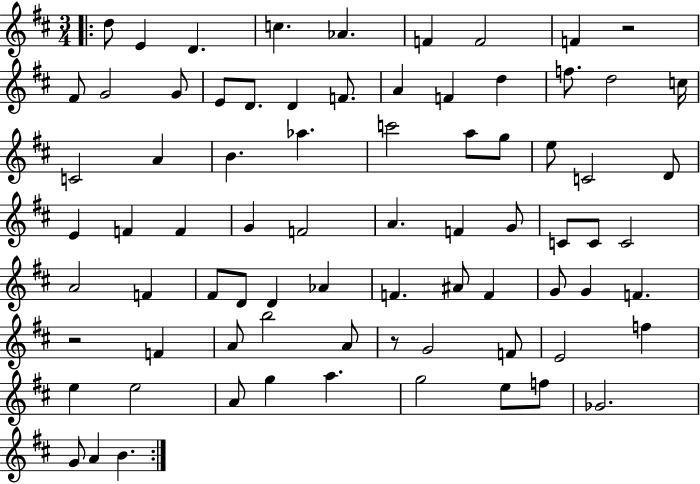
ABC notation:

X:1
T:
M:3/4
L:1/8
K:D
|: d E2 D3 | =c3 _A3 | =F2 =F4 | =F2 z4 |
F G4 G | E D3/2 D2 =F3/2 | A2 =F2 d2 | =f3/2 d4 =c/2 |
=C4 A2 | B3 _a3 | =c'4 a g | e =C4 D |
E2 =F2 =F2 | G2 =F4 | A3 =F2 G | =C =C =C4 |
A4 =F2 | F D D2 _A2 | =F3 ^A =F2 | G G2 =F3 |
z4 =F2 | A b4 A | z G4 =F | E4 =f2 |
e2 e4 | A g2 a3 | g4 e =f | _G6 |
G A2 B3 :|